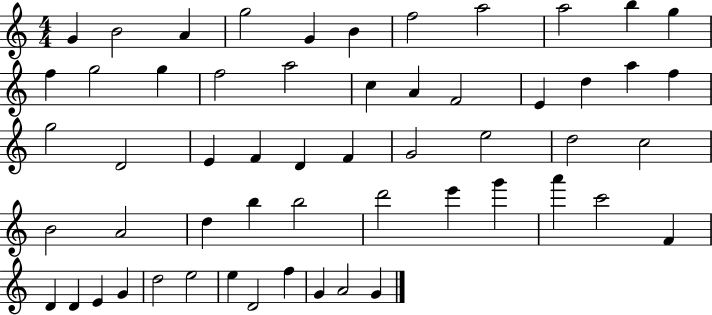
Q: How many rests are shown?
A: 0